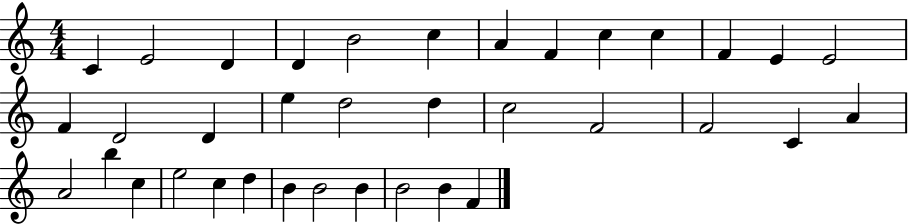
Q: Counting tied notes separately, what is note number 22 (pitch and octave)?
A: F4